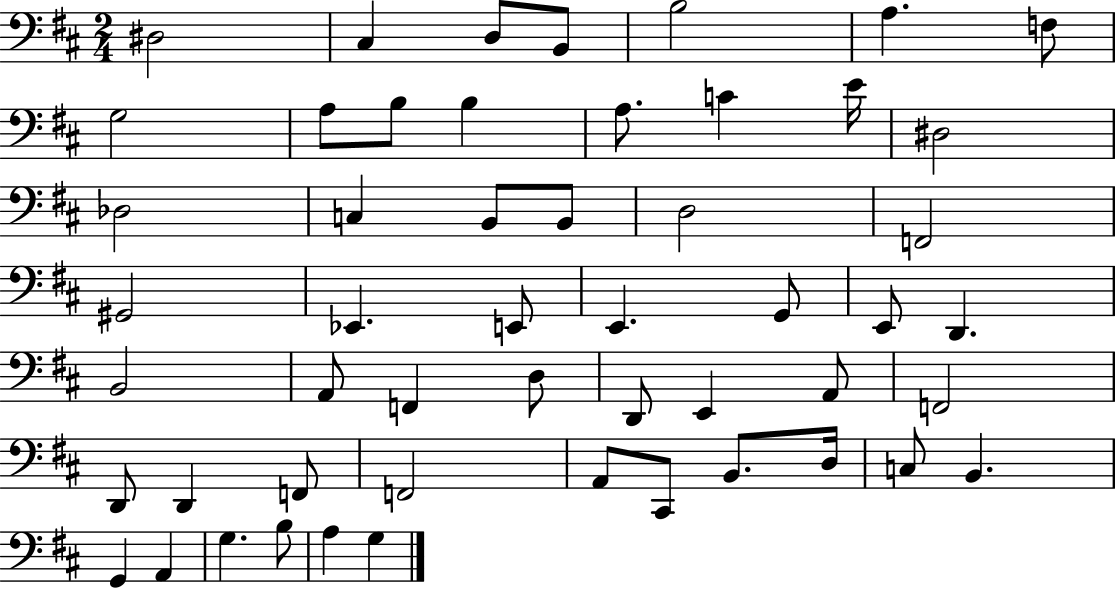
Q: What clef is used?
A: bass